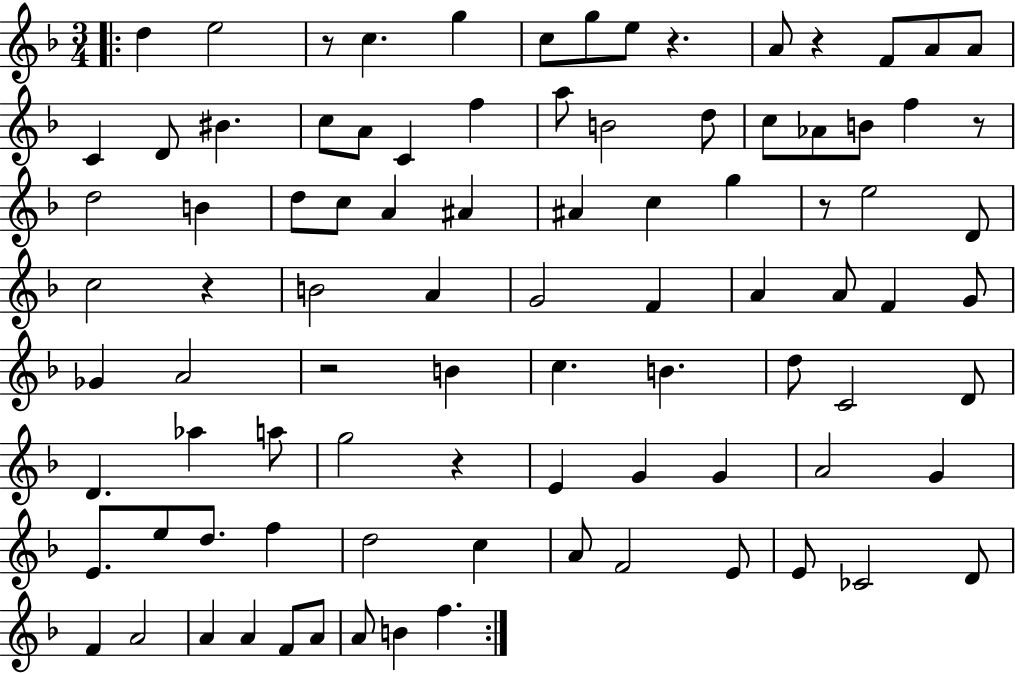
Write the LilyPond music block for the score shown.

{
  \clef treble
  \numericTimeSignature
  \time 3/4
  \key f \major
  \repeat volta 2 { \bar ".|:" d''4 e''2 | r8 c''4. g''4 | c''8 g''8 e''8 r4. | a'8 r4 f'8 a'8 a'8 | \break c'4 d'8 bis'4. | c''8 a'8 c'4 f''4 | a''8 b'2 d''8 | c''8 aes'8 b'8 f''4 r8 | \break d''2 b'4 | d''8 c''8 a'4 ais'4 | ais'4 c''4 g''4 | r8 e''2 d'8 | \break c''2 r4 | b'2 a'4 | g'2 f'4 | a'4 a'8 f'4 g'8 | \break ges'4 a'2 | r2 b'4 | c''4. b'4. | d''8 c'2 d'8 | \break d'4. aes''4 a''8 | g''2 r4 | e'4 g'4 g'4 | a'2 g'4 | \break e'8. e''8 d''8. f''4 | d''2 c''4 | a'8 f'2 e'8 | e'8 ces'2 d'8 | \break f'4 a'2 | a'4 a'4 f'8 a'8 | a'8 b'4 f''4. | }
}